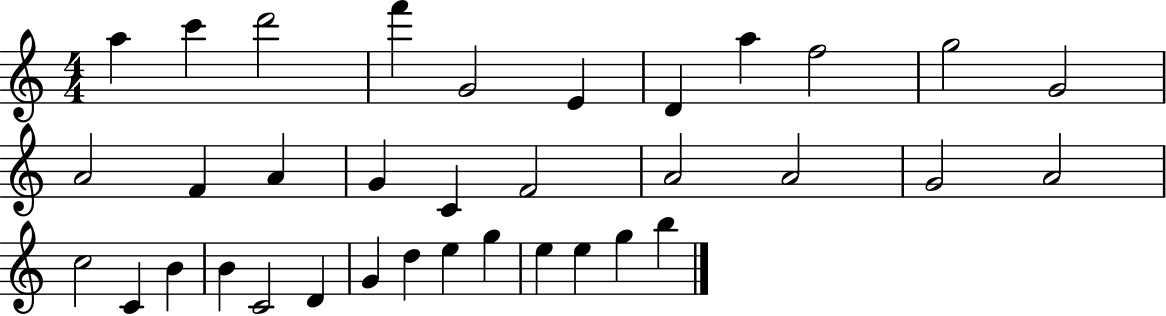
A5/q C6/q D6/h F6/q G4/h E4/q D4/q A5/q F5/h G5/h G4/h A4/h F4/q A4/q G4/q C4/q F4/h A4/h A4/h G4/h A4/h C5/h C4/q B4/q B4/q C4/h D4/q G4/q D5/q E5/q G5/q E5/q E5/q G5/q B5/q